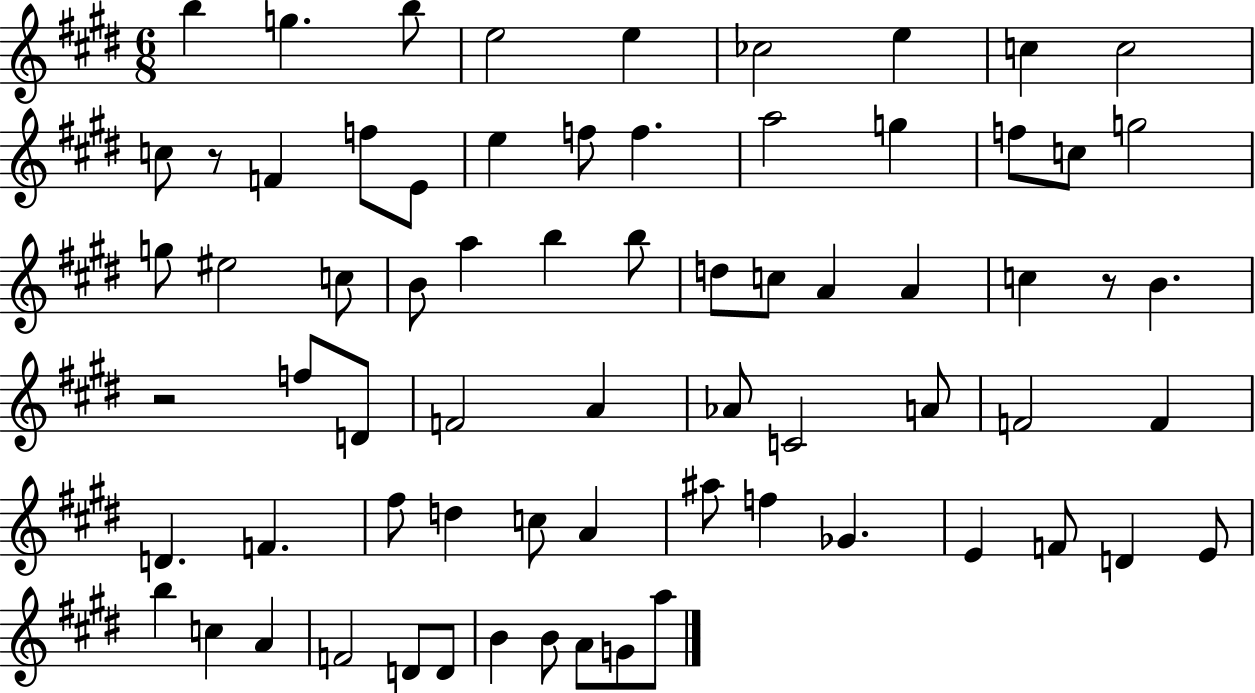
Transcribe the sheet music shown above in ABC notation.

X:1
T:
M:6/8
L:1/8
K:E
b2 =g3 b | e4 e2 | _c4 e2 | =c2 =c4 |
=c z =F2 =f E | e2 =f =f3 | a4 =g2 | =f =c =g4 |
=g ^e4 =c | B a2 b2 b | =d =c A2 A2 | =c2 z B3 |
z4 =f =D | =F4 A2 | _A =C4 =A | =F4 =F2 |
=D3 =F3 | f =d2 =c A2 | ^a =f2 _G3 | E2 =F =D2 E |
b2 =c2 A2 | =F4 =D =D | B2 B A =G a |]